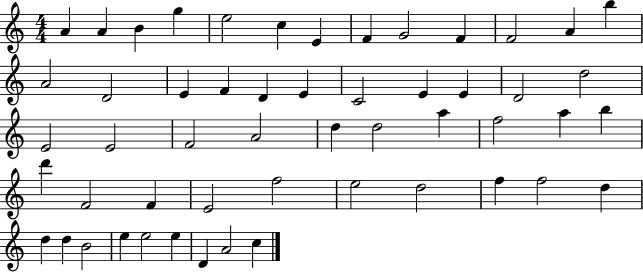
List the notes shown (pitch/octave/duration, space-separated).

A4/q A4/q B4/q G5/q E5/h C5/q E4/q F4/q G4/h F4/q F4/h A4/q B5/q A4/h D4/h E4/q F4/q D4/q E4/q C4/h E4/q E4/q D4/h D5/h E4/h E4/h F4/h A4/h D5/q D5/h A5/q F5/h A5/q B5/q D6/q F4/h F4/q E4/h F5/h E5/h D5/h F5/q F5/h D5/q D5/q D5/q B4/h E5/q E5/h E5/q D4/q A4/h C5/q